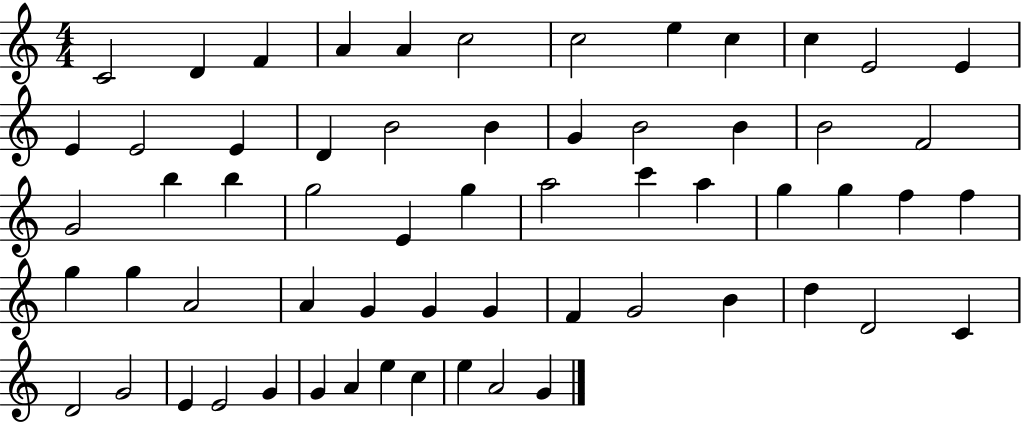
C4/h D4/q F4/q A4/q A4/q C5/h C5/h E5/q C5/q C5/q E4/h E4/q E4/q E4/h E4/q D4/q B4/h B4/q G4/q B4/h B4/q B4/h F4/h G4/h B5/q B5/q G5/h E4/q G5/q A5/h C6/q A5/q G5/q G5/q F5/q F5/q G5/q G5/q A4/h A4/q G4/q G4/q G4/q F4/q G4/h B4/q D5/q D4/h C4/q D4/h G4/h E4/q E4/h G4/q G4/q A4/q E5/q C5/q E5/q A4/h G4/q